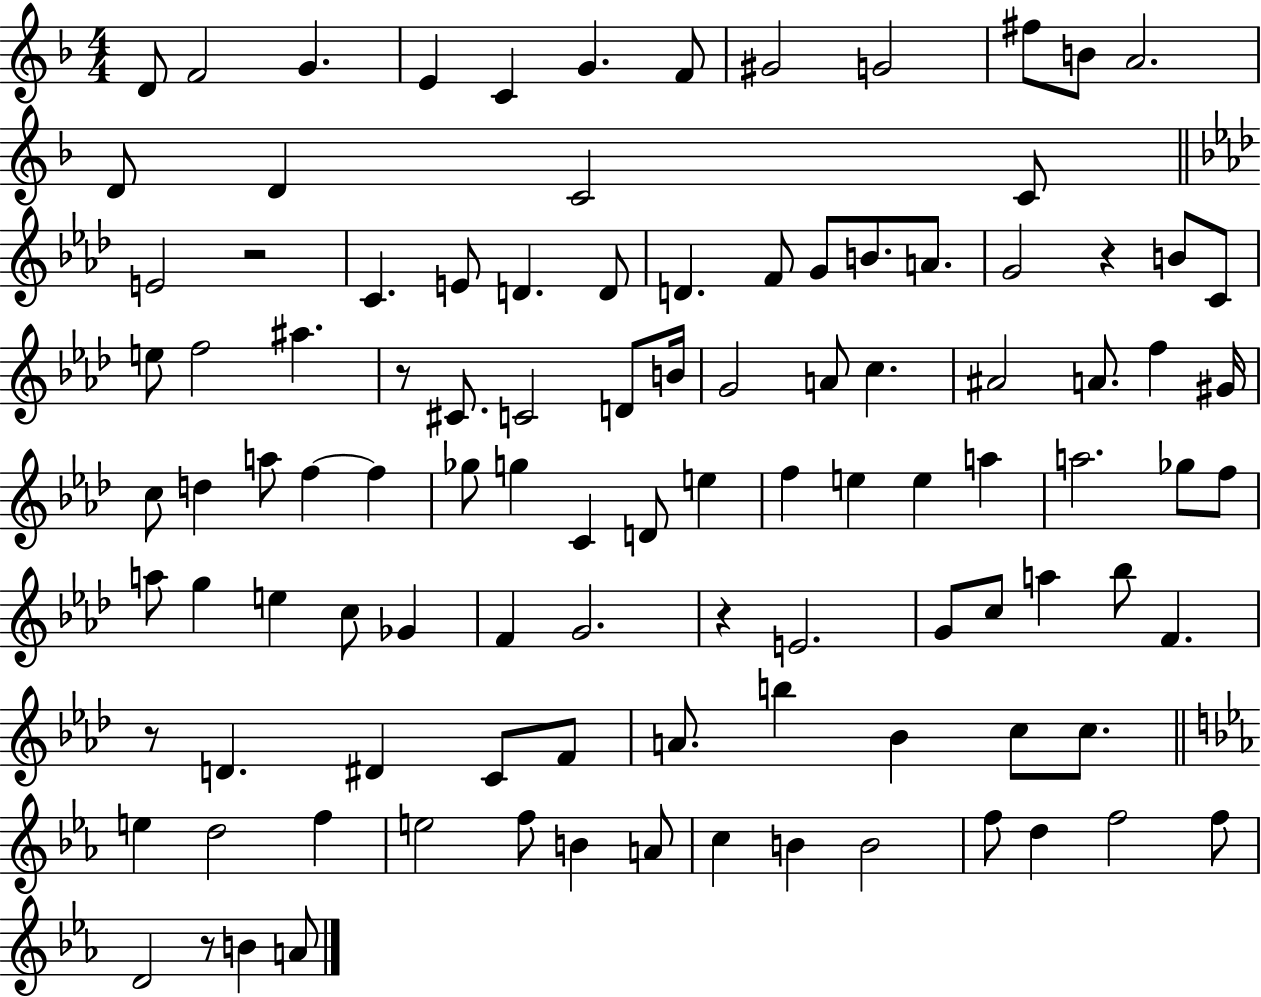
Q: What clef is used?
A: treble